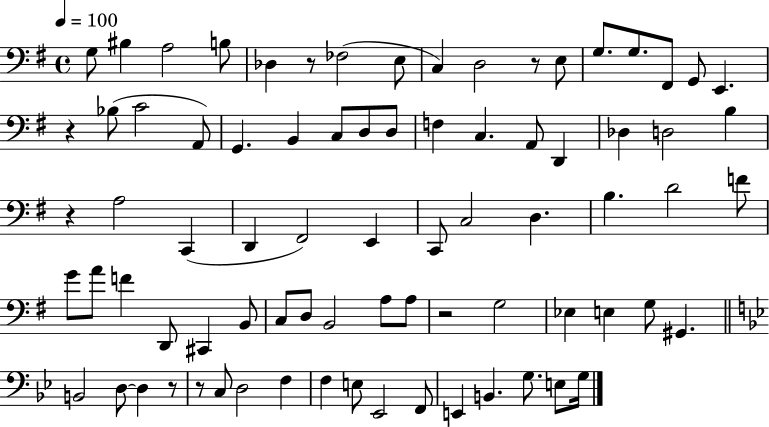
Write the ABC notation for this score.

X:1
T:
M:C
L:1/8
Q:1/4=100
K:G clef=bass
G, ^B,2 A,4 =B, | _D,2 z (_F,4 E, | C,2) D,4 z E, | G,3/2 G,3/2 F,, G,, E,,3 |
z2 (_B, C4 A,,) | G,,3 B,,2 C, D, D, | =F,2 C,3 A,, D,,2 | _D,2 =D,4 B,2 |
z2 A,4 (C,,2 | D,,2 F,,4) E,,2 | C,, C,4 D,3 | B,3 D4 =F |
G A =F2 D,, ^C,,2 B,, | C, D, B,,4 A, A, | z4 G,4 | _E,2 =E,2 G, ^G,,3 ||
K:Bb clef=bass
=B,,4 D,- D,2 z | z C, D,4 F,2 | F,2 =E, _E,,4 F,, | =E,,2 =B,,3 G,3/2 =E, G,/2 |]